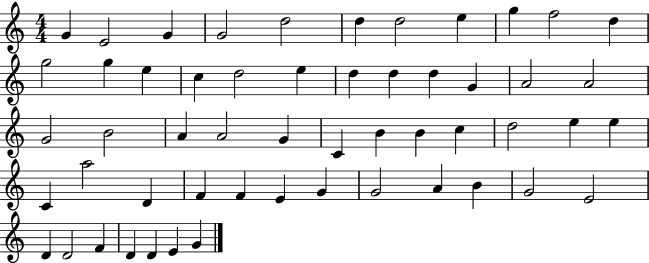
X:1
T:
M:4/4
L:1/8
K:C
G2 E4 G2 | G4 d4 | d2 d4 e2 | g2 f4 d2 |
g4 g2 e2 | c2 d4 e2 | d2 d2 d2 G2 | A4 A4 |
G4 B4 | A2 A4 G2 | C2 B2 B2 c2 | d4 e2 e2 |
C2 a4 D2 | F2 F2 E2 G2 | G4 A2 B2 | G4 E4 |
D2 D4 F2 | D2 D2 E2 G2 |]